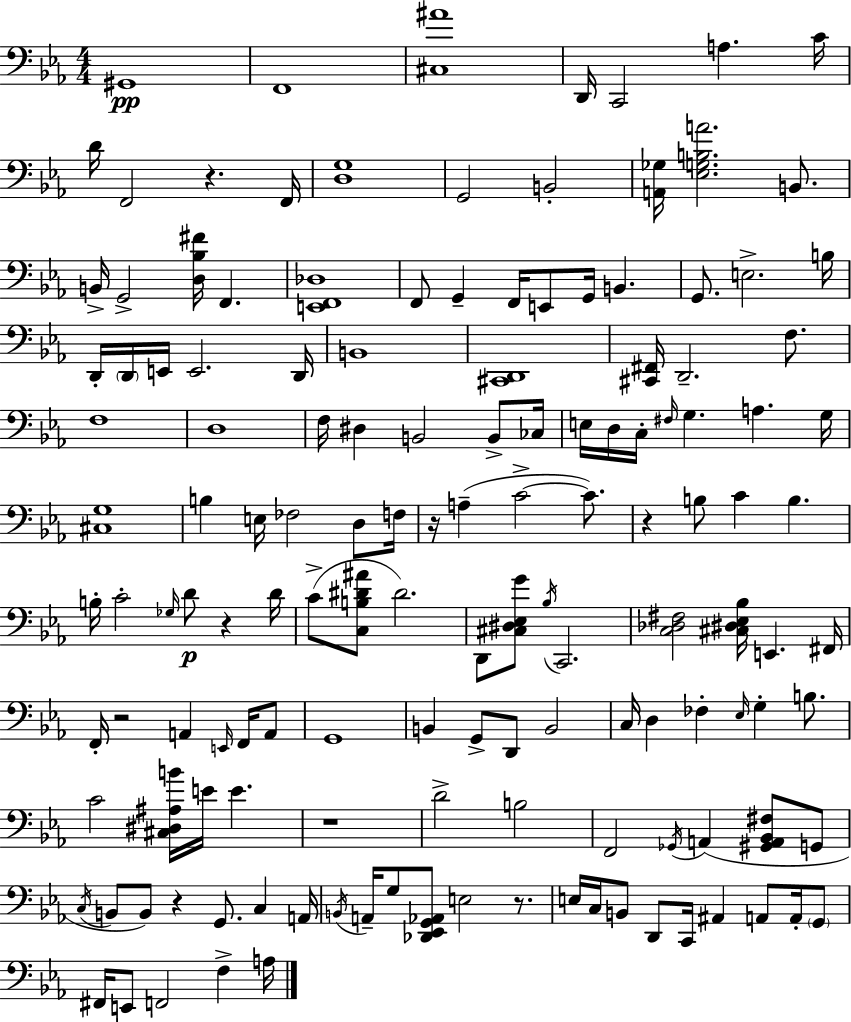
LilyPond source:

{
  \clef bass
  \numericTimeSignature
  \time 4/4
  \key c \minor
  gis,1\pp | f,1 | <cis ais'>1 | d,16 c,2 a4. c'16 | \break d'16 f,2 r4. f,16 | <d g>1 | g,2 b,2-. | <a, ges>16 <ees g b a'>2. b,8. | \break b,16-> g,2-> <d bes fis'>16 f,4. | <e, f, des>1 | f,8 g,4-- f,16 e,8 g,16 b,4. | g,8. e2.-> b16 | \break d,16-. \parenthesize d,16 e,16 e,2. d,16 | b,1 | <cis, d,>1 | <cis, fis,>16 d,2.-- f8. | \break f1 | d1 | f16 dis4 b,2 b,8-> ces16 | e16 d16 c16-. \grace { fis16 } g4. a4. g16 | \break <cis g>1 | b4 e16 fes2 d8 f16 | r16 a4--( c'2->~ c'8.) | r4 b8 c'4 b4. | \break b16-. c'2-. \grace { ges16 }\p d'8 r4 d'16 | c'8->( <c b dis' ais'>8 dis'2.) | d,8 <cis dis ees g'>8 \acciaccatura { bes16 } c,2. | <c des fis>2 <cis dis ees bes>16 e,4. fis,16 | \break f,16-. r2 a,4 \grace { e,16 } f,16 a,8 | g,1 | b,4 g,8-> d,8 b,2 | c16 d4 fes4-. \grace { ees16 } g4-. b8. | \break c'2 <cis dis ais b'>16 e'16 e'4. | r1 | d'2-> b2 | f,2 \acciaccatura { ges,16 } a,4( <gis, a, bes, fis>8 g,8 | \break \acciaccatura { c16 } b,8 b,8) r4 g,8. c4 a,16 | \acciaccatura { b,16 } a,16-- g8 <des, ees, g, aes,>8 e2 r8. | e16 c16 b,8 d,8 c,16 ais,4 a,8 a,16-. \parenthesize g,8 | fis,16 e,8 f,2 f4-> a16 | \break \bar "|."
}